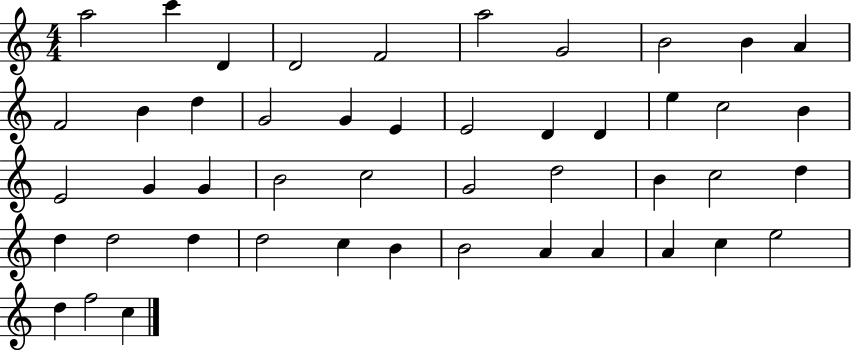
A5/h C6/q D4/q D4/h F4/h A5/h G4/h B4/h B4/q A4/q F4/h B4/q D5/q G4/h G4/q E4/q E4/h D4/q D4/q E5/q C5/h B4/q E4/h G4/q G4/q B4/h C5/h G4/h D5/h B4/q C5/h D5/q D5/q D5/h D5/q D5/h C5/q B4/q B4/h A4/q A4/q A4/q C5/q E5/h D5/q F5/h C5/q